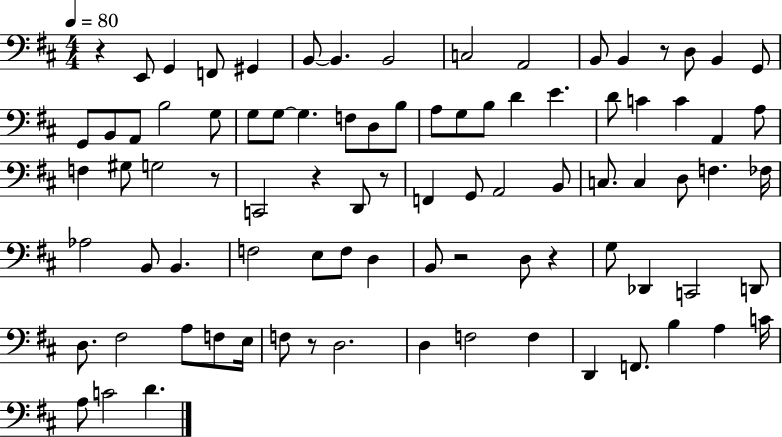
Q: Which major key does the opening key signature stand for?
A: D major